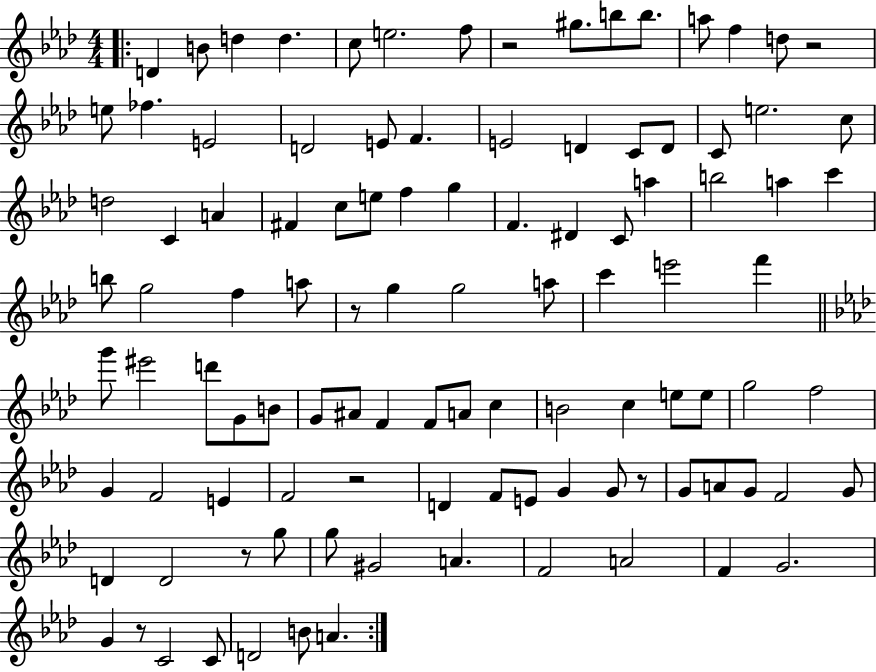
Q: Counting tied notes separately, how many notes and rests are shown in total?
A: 105